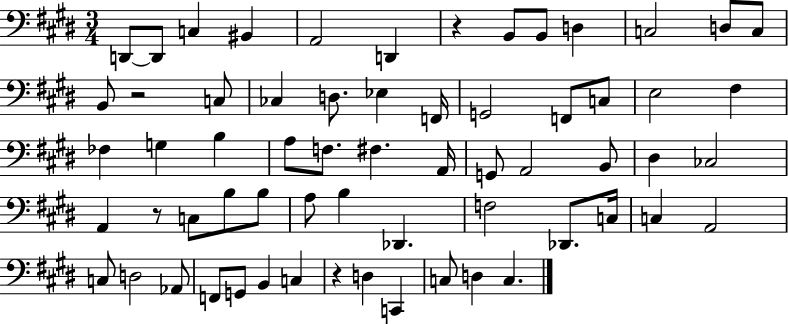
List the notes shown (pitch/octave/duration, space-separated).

D2/e D2/e C3/q B#2/q A2/h D2/q R/q B2/e B2/e D3/q C3/h D3/e C3/e B2/e R/h C3/e Cb3/q D3/e. Eb3/q F2/s G2/h F2/e C3/e E3/h F#3/q Fb3/q G3/q B3/q A3/e F3/e. F#3/q. A2/s G2/e A2/h B2/e D#3/q Cb3/h A2/q R/e C3/e B3/e B3/e A3/e B3/q Db2/q. F3/h Db2/e. C3/s C3/q A2/h C3/e D3/h Ab2/e F2/e G2/e B2/q C3/q R/q D3/q C2/q C3/e D3/q C3/q.